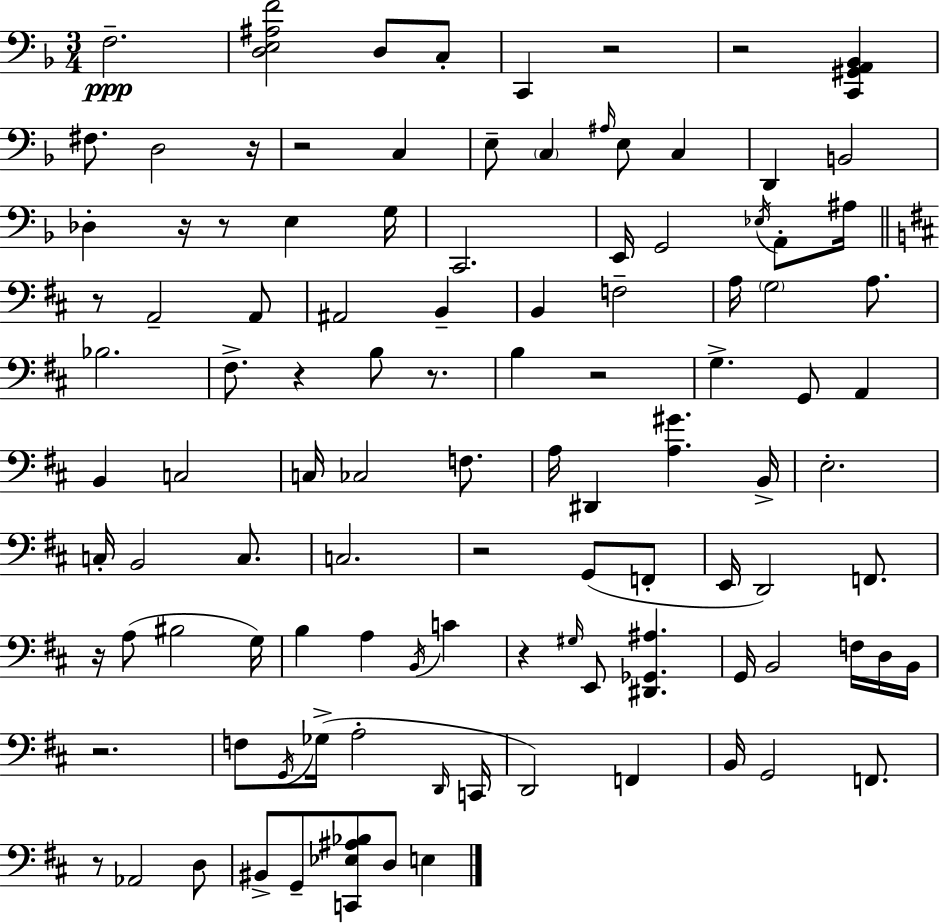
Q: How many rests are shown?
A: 15